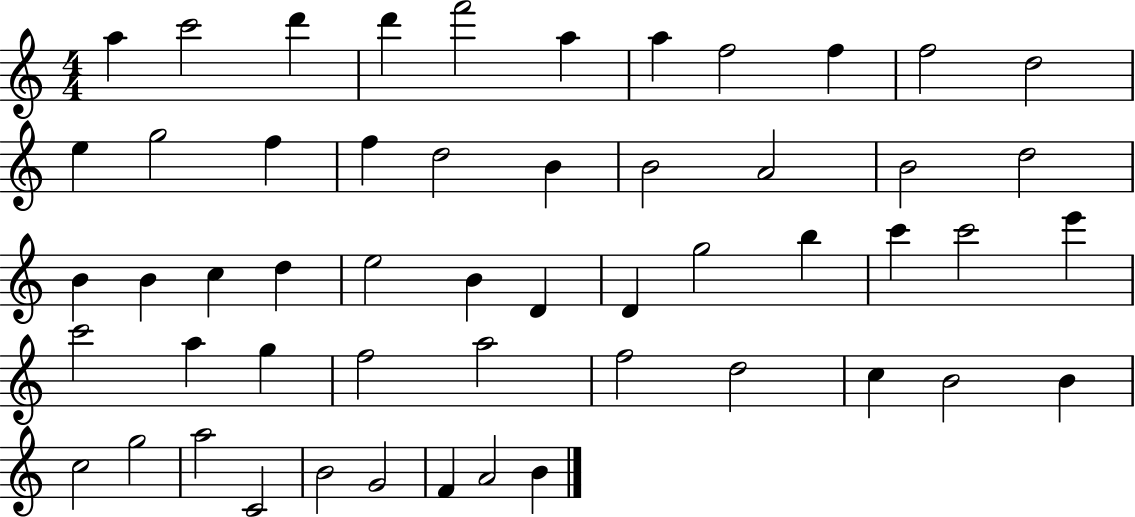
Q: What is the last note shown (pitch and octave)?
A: B4